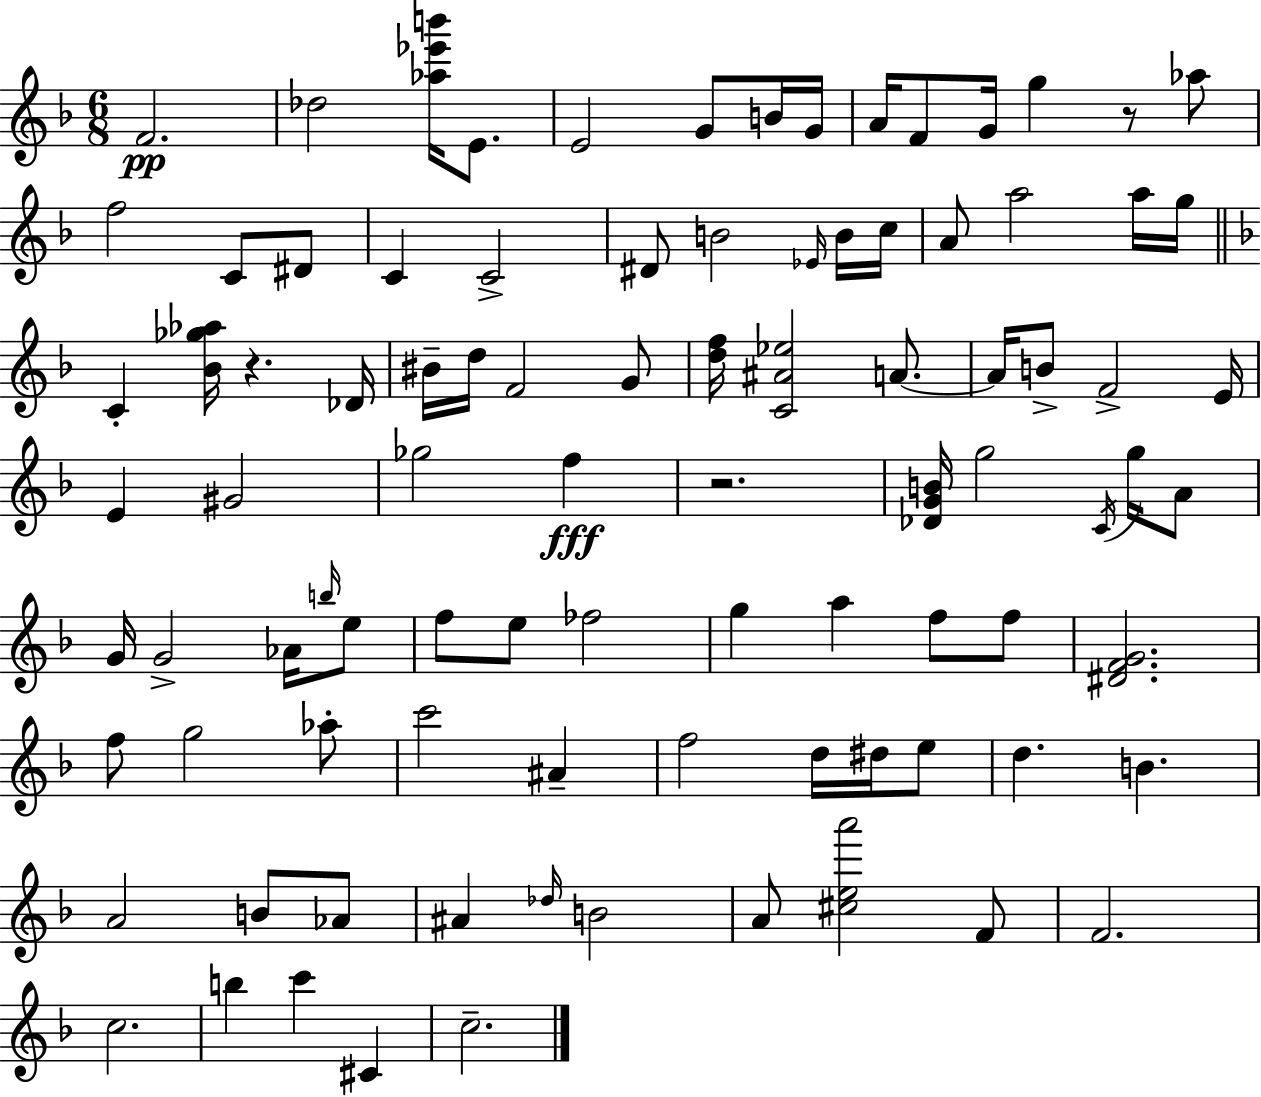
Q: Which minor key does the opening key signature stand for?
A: D minor